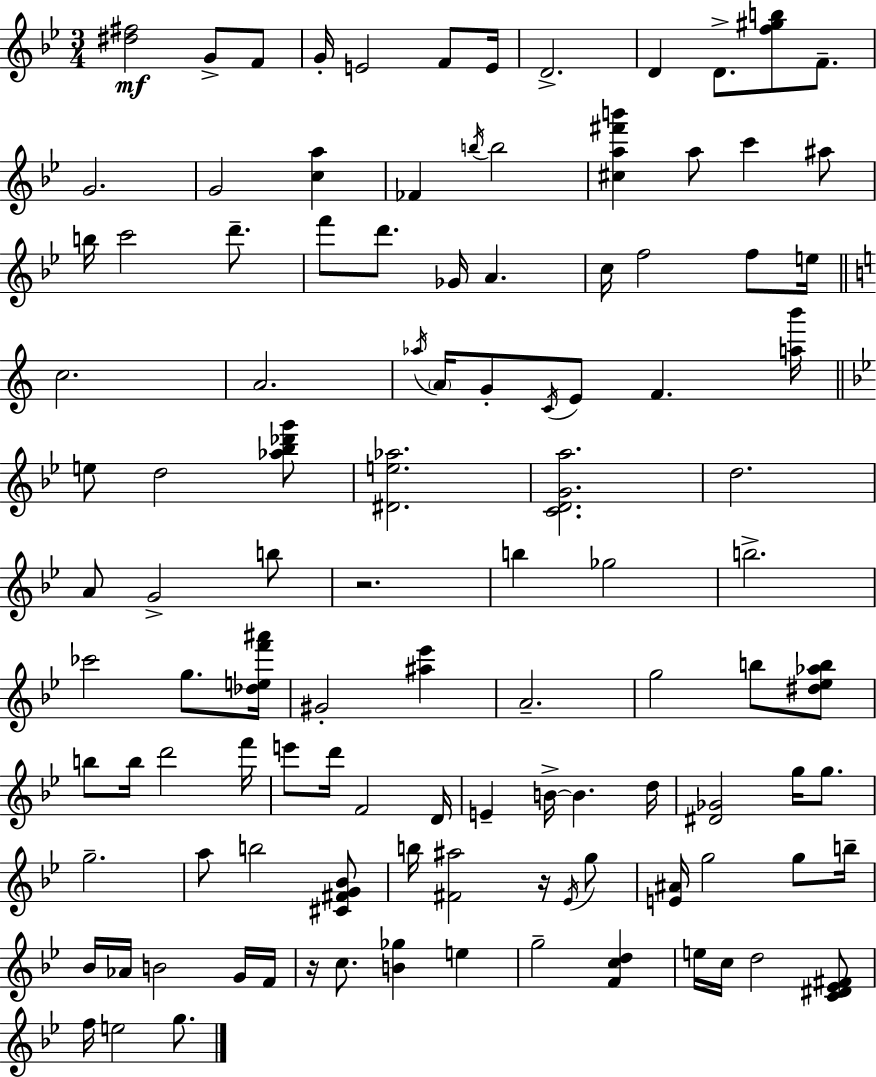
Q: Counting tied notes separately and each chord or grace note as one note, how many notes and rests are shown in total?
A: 110